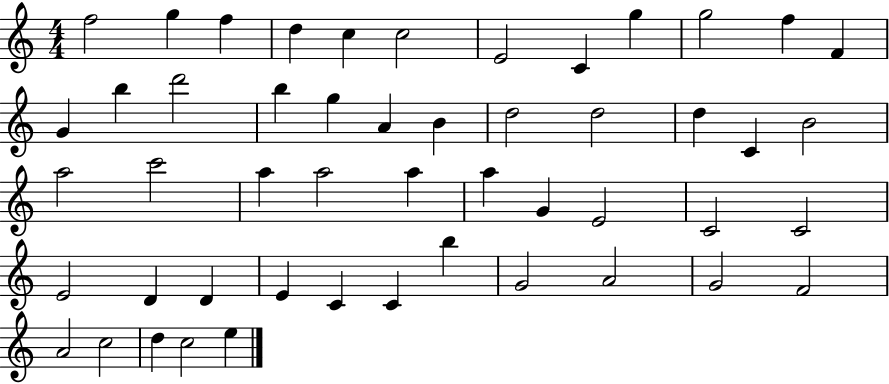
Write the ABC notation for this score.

X:1
T:
M:4/4
L:1/8
K:C
f4 g2 f2 | d2 c2 c4 | E4 C2 g2 | g4 f2 F2 |
G2 b2 d'4 | b2 g2 A2 B2 | d4 d4 | d2 C2 B4 |
a4 c'4 | a2 a4 a2 | a2 G2 E4 | C4 C4 |
E4 D2 D2 | E2 C2 C2 b2 | G4 A4 | G4 F4 |
A4 c4 | d2 c4 e2 |]